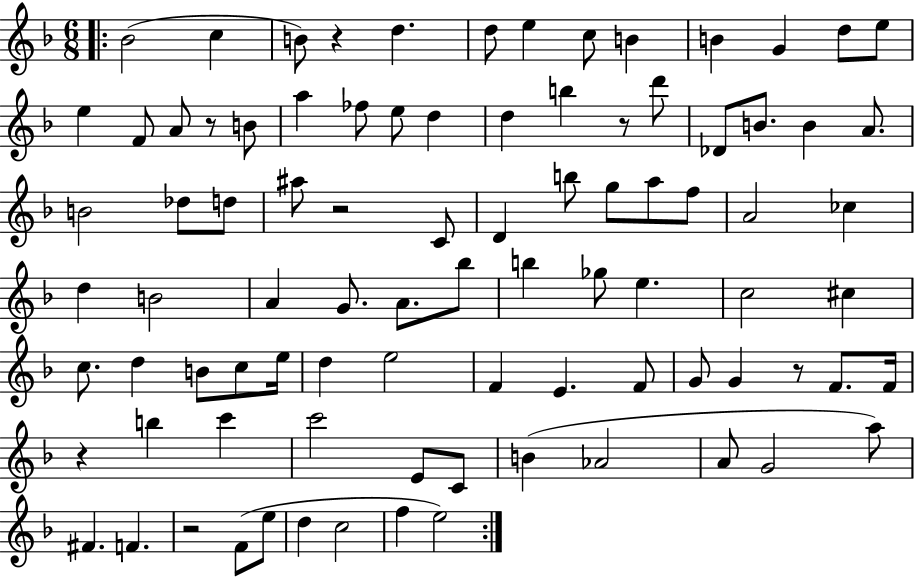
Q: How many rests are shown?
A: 7